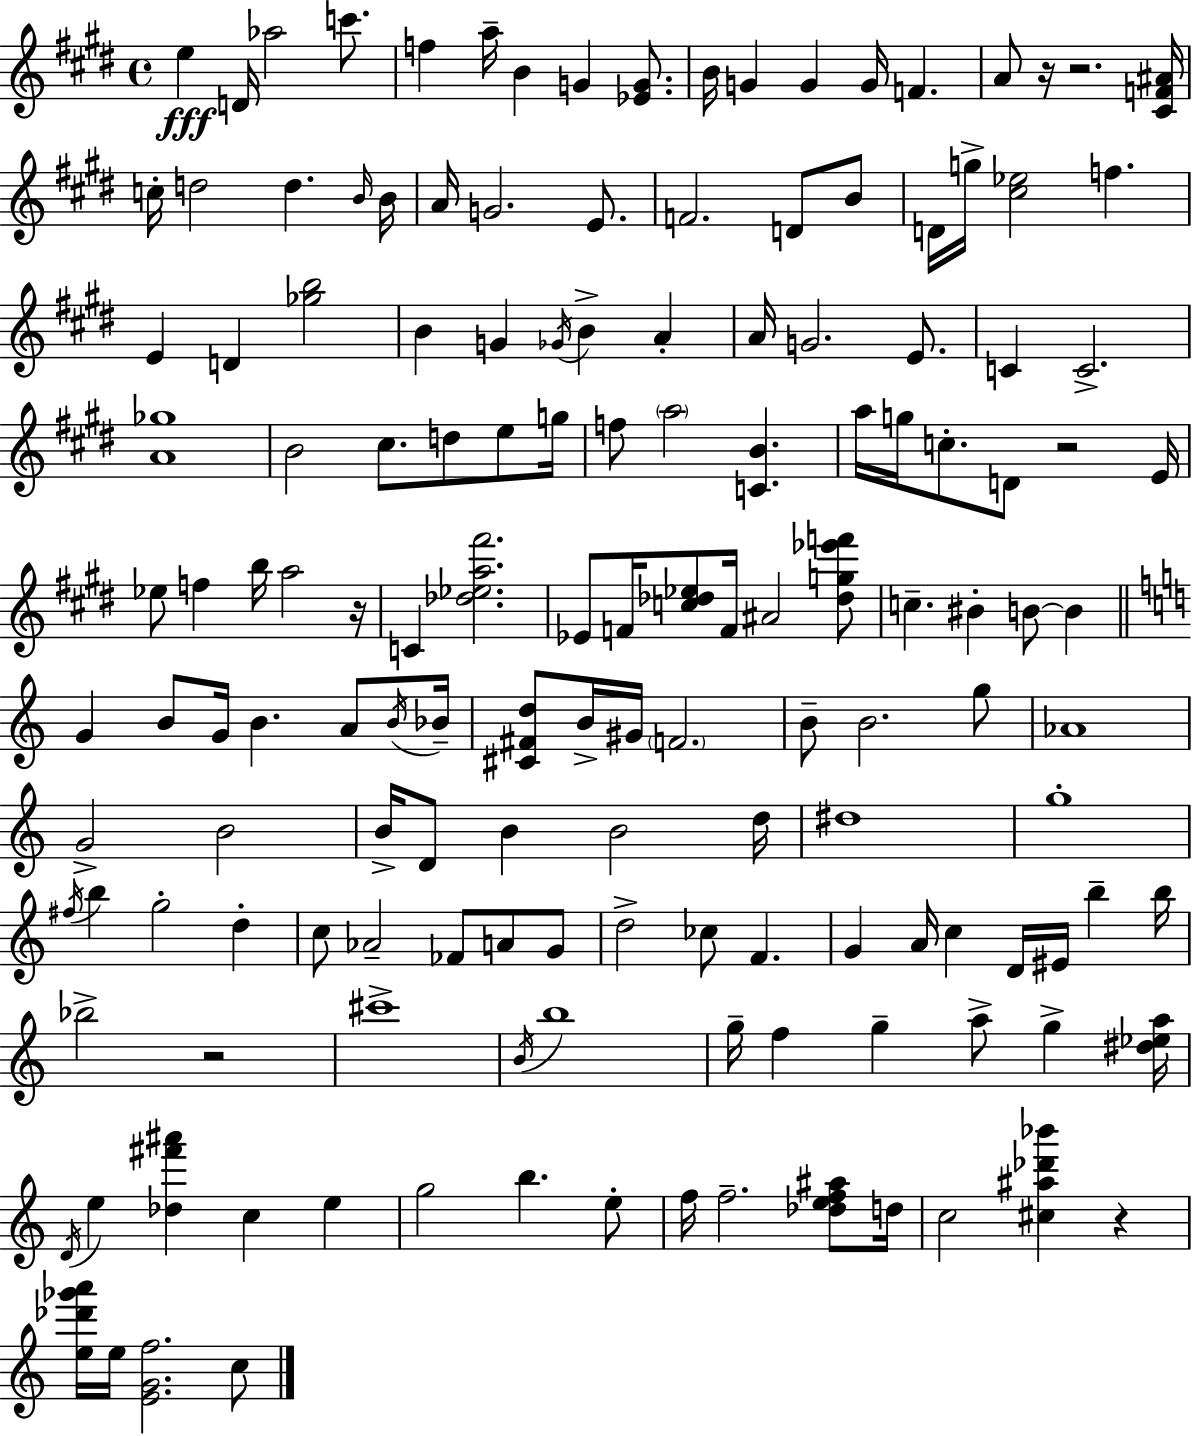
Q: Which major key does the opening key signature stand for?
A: E major